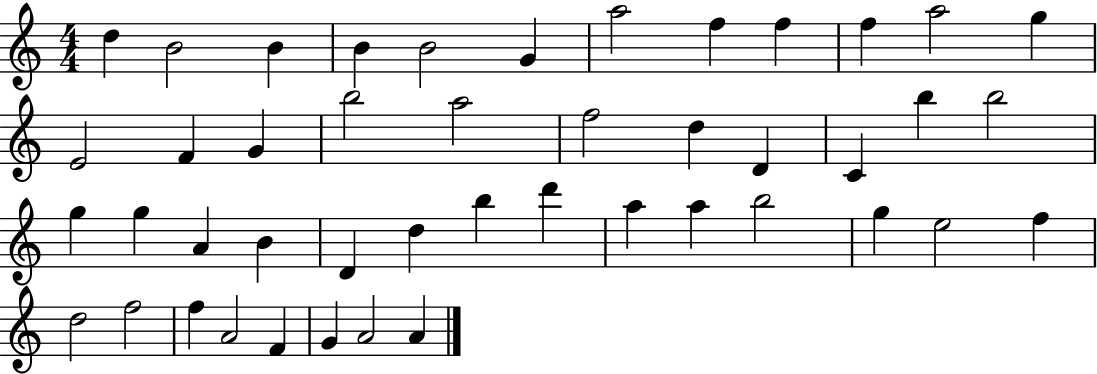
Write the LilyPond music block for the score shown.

{
  \clef treble
  \numericTimeSignature
  \time 4/4
  \key c \major
  d''4 b'2 b'4 | b'4 b'2 g'4 | a''2 f''4 f''4 | f''4 a''2 g''4 | \break e'2 f'4 g'4 | b''2 a''2 | f''2 d''4 d'4 | c'4 b''4 b''2 | \break g''4 g''4 a'4 b'4 | d'4 d''4 b''4 d'''4 | a''4 a''4 b''2 | g''4 e''2 f''4 | \break d''2 f''2 | f''4 a'2 f'4 | g'4 a'2 a'4 | \bar "|."
}